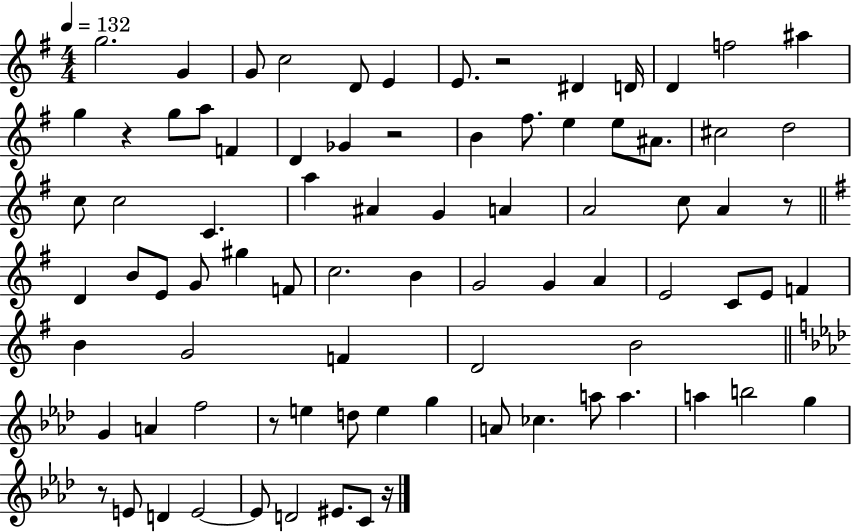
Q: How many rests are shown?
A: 7